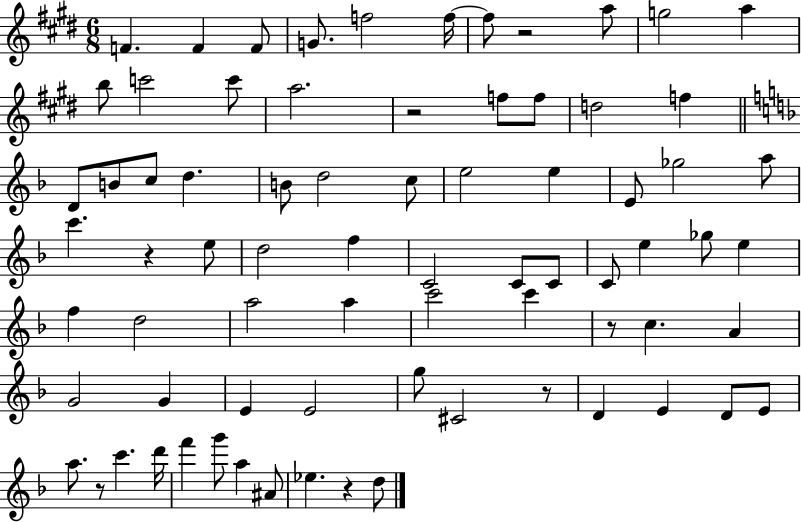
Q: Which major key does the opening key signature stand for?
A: E major